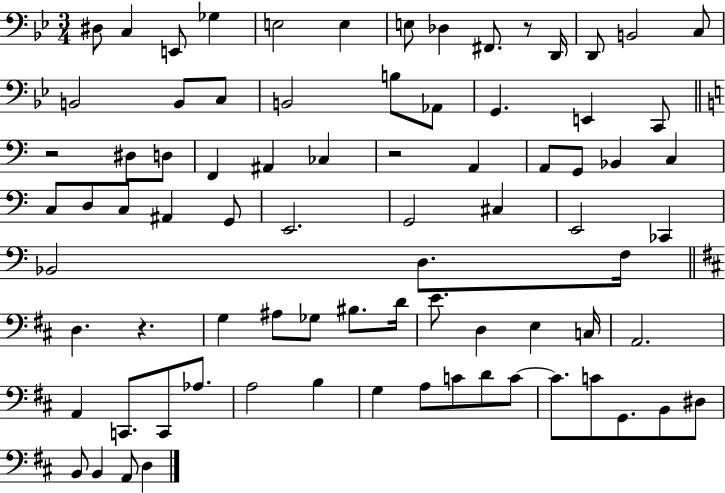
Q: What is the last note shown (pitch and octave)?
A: D3